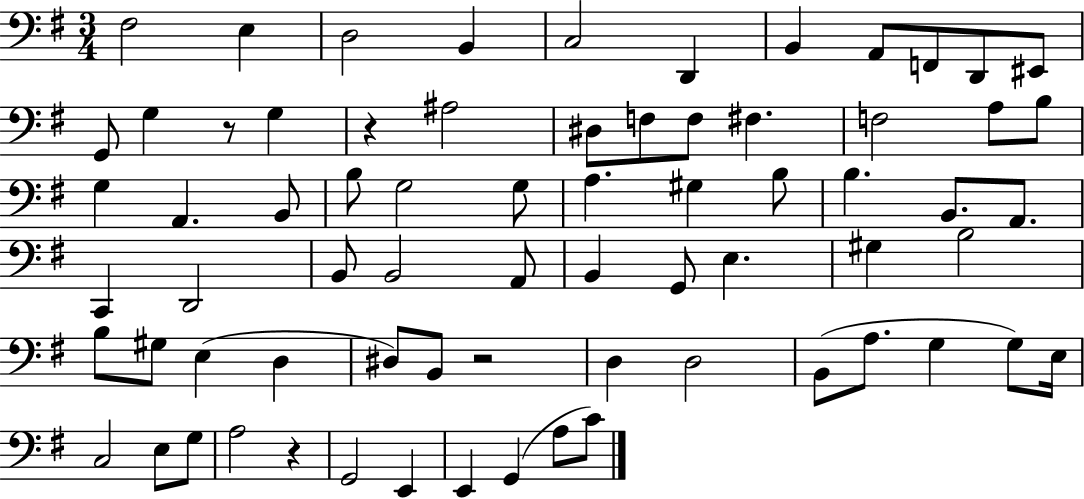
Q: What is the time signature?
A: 3/4